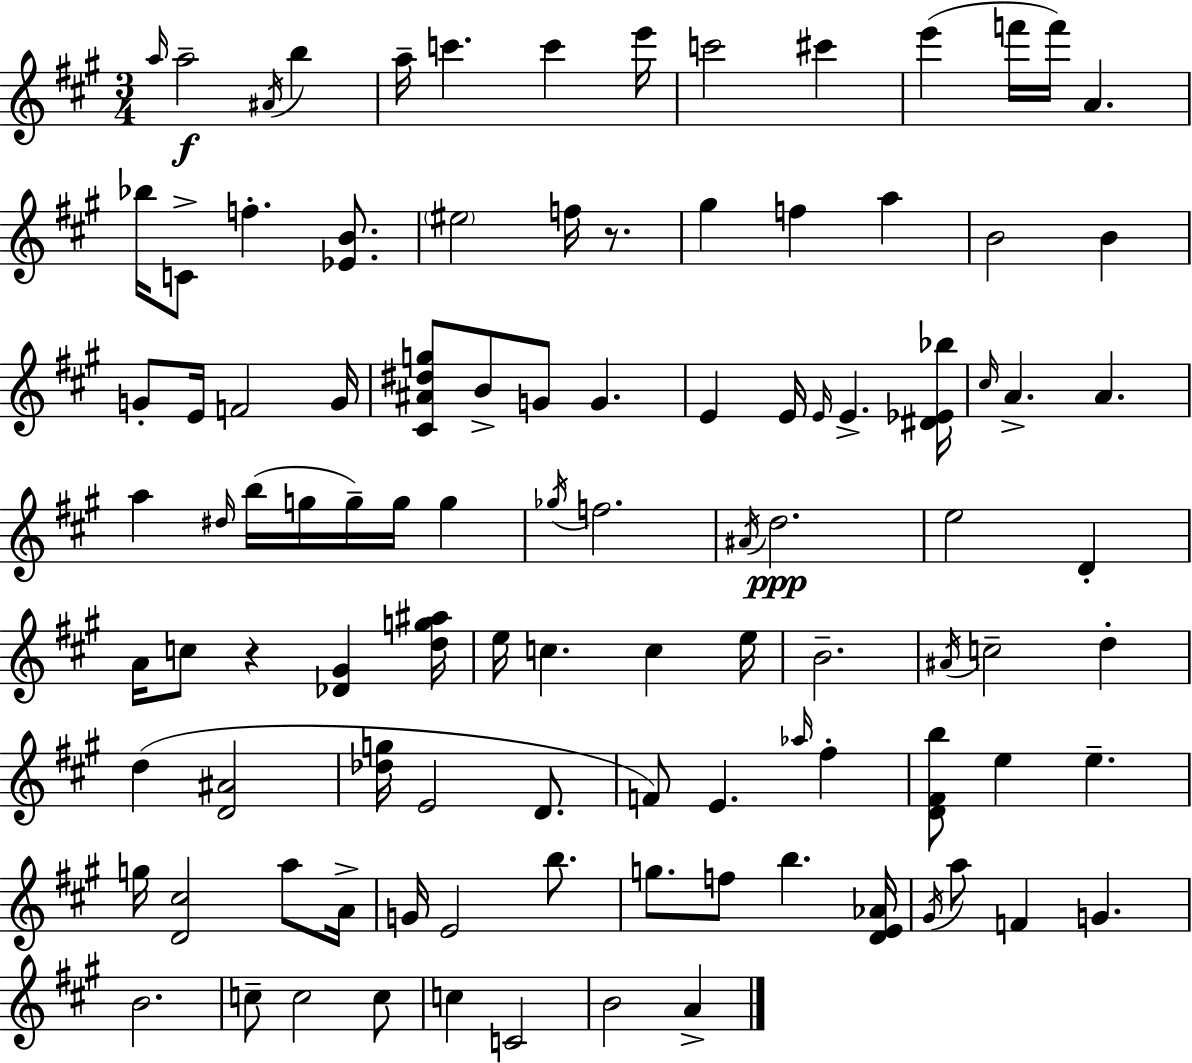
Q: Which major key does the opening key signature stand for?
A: A major